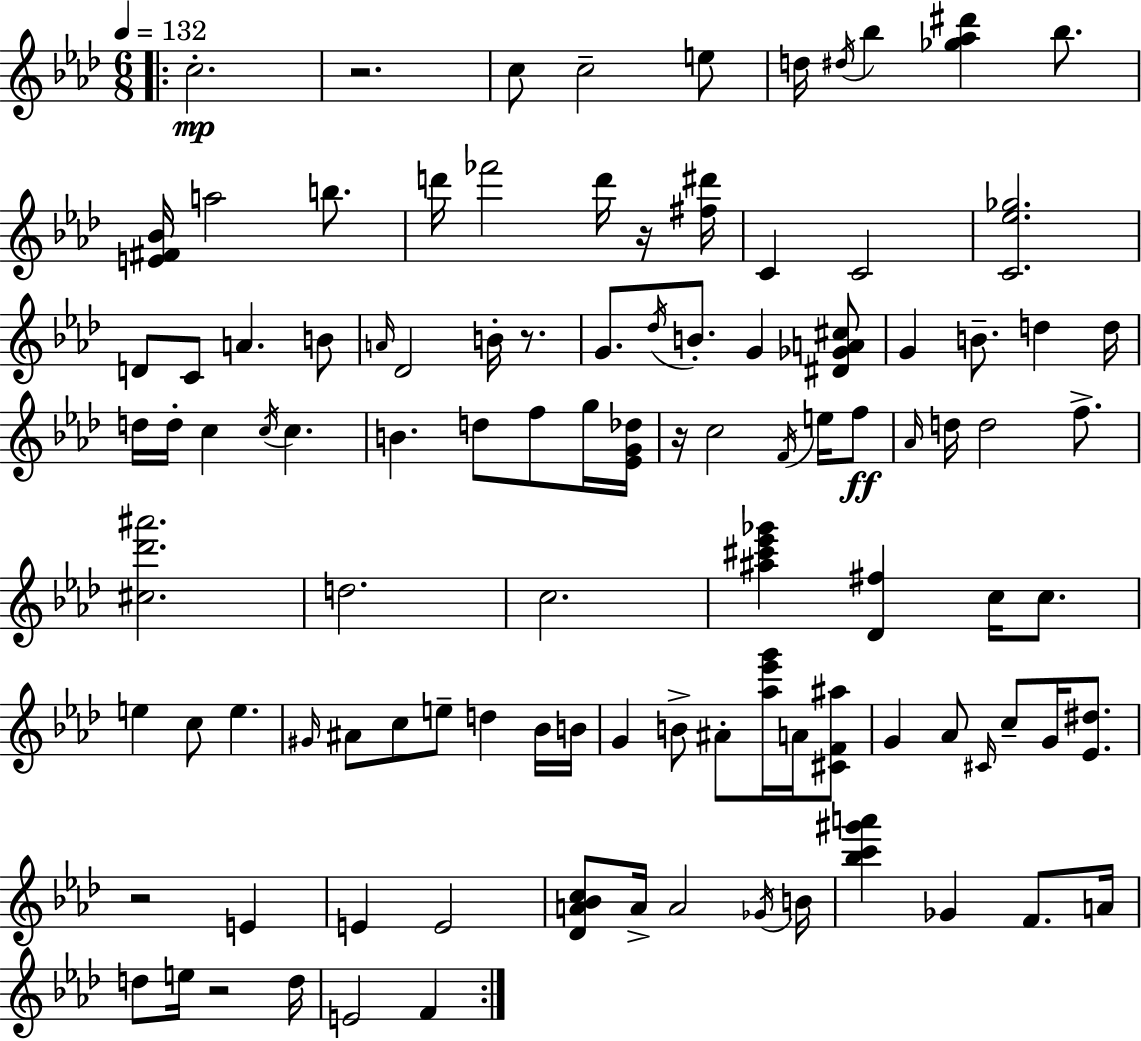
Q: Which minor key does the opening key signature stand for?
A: F minor